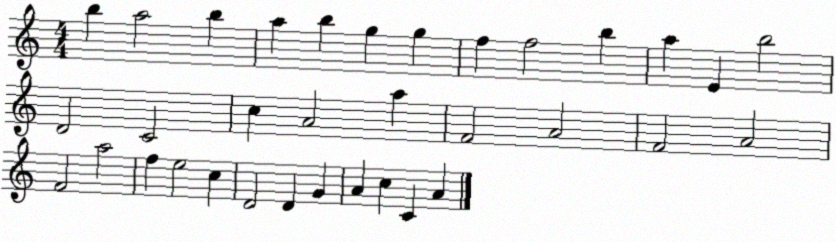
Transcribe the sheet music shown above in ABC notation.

X:1
T:
M:4/4
L:1/8
K:C
b2 a4 b2 | a2 b2 g2 g2 | f2 f4 b2 | a2 E2 b4 |
D4 C4 | c2 A4 a2 | F4 A4 | F4 A4 |
F4 a4 | f2 e4 c2 | D4 D2 G2 | A2 c2 C2 A2 |]